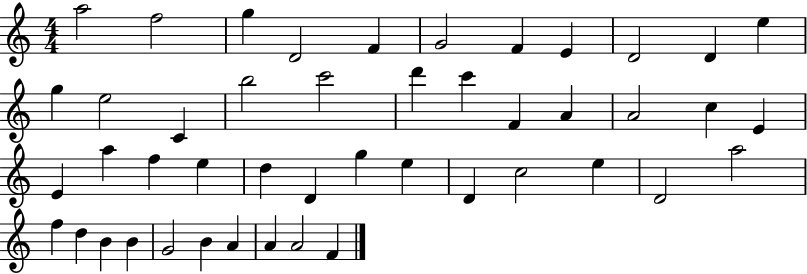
{
  \clef treble
  \numericTimeSignature
  \time 4/4
  \key c \major
  a''2 f''2 | g''4 d'2 f'4 | g'2 f'4 e'4 | d'2 d'4 e''4 | \break g''4 e''2 c'4 | b''2 c'''2 | d'''4 c'''4 f'4 a'4 | a'2 c''4 e'4 | \break e'4 a''4 f''4 e''4 | d''4 d'4 g''4 e''4 | d'4 c''2 e''4 | d'2 a''2 | \break f''4 d''4 b'4 b'4 | g'2 b'4 a'4 | a'4 a'2 f'4 | \bar "|."
}